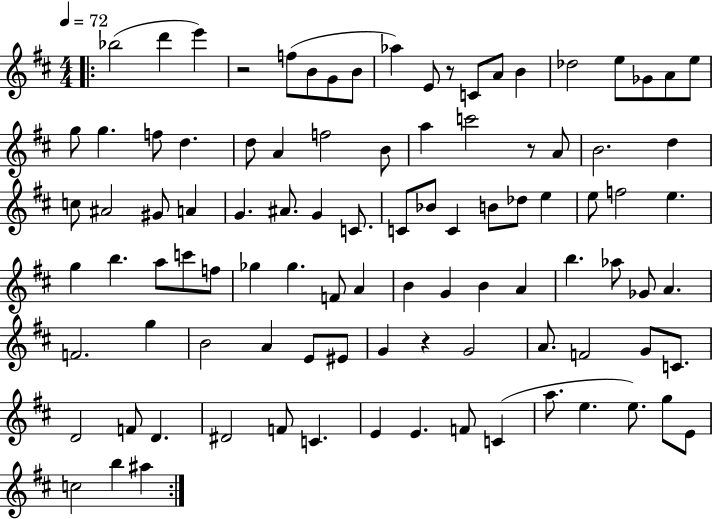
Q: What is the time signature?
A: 4/4